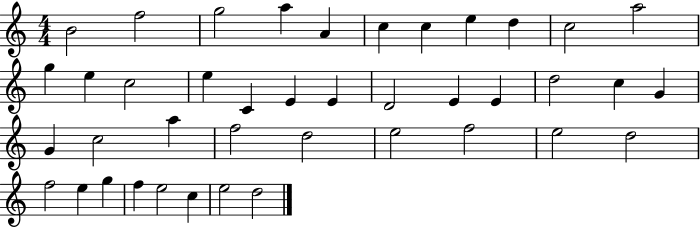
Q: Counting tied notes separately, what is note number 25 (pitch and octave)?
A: G4